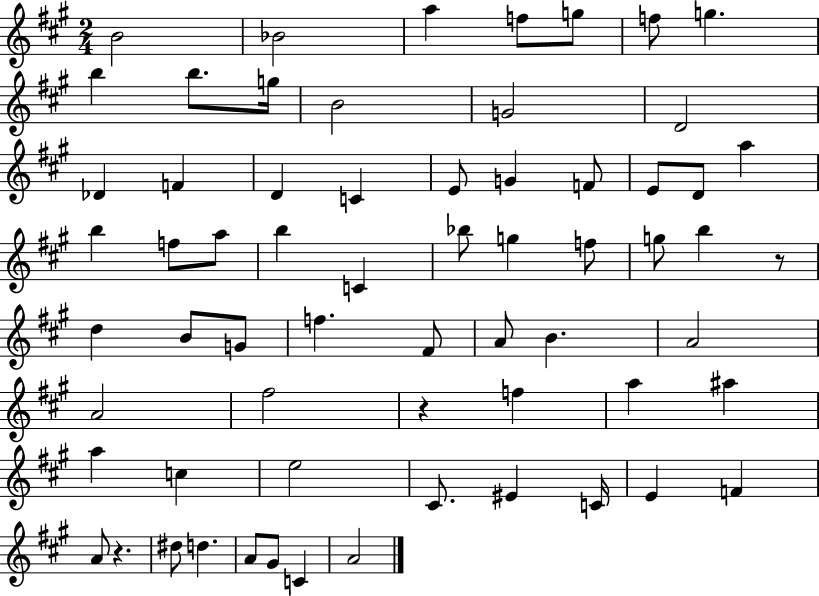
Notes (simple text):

B4/h Bb4/h A5/q F5/e G5/e F5/e G5/q. B5/q B5/e. G5/s B4/h G4/h D4/h Db4/q F4/q D4/q C4/q E4/e G4/q F4/e E4/e D4/e A5/q B5/q F5/e A5/e B5/q C4/q Bb5/e G5/q F5/e G5/e B5/q R/e D5/q B4/e G4/e F5/q. F#4/e A4/e B4/q. A4/h A4/h F#5/h R/q F5/q A5/q A#5/q A5/q C5/q E5/h C#4/e. E#4/q C4/s E4/q F4/q A4/e R/q. D#5/e D5/q. A4/e G#4/e C4/q A4/h